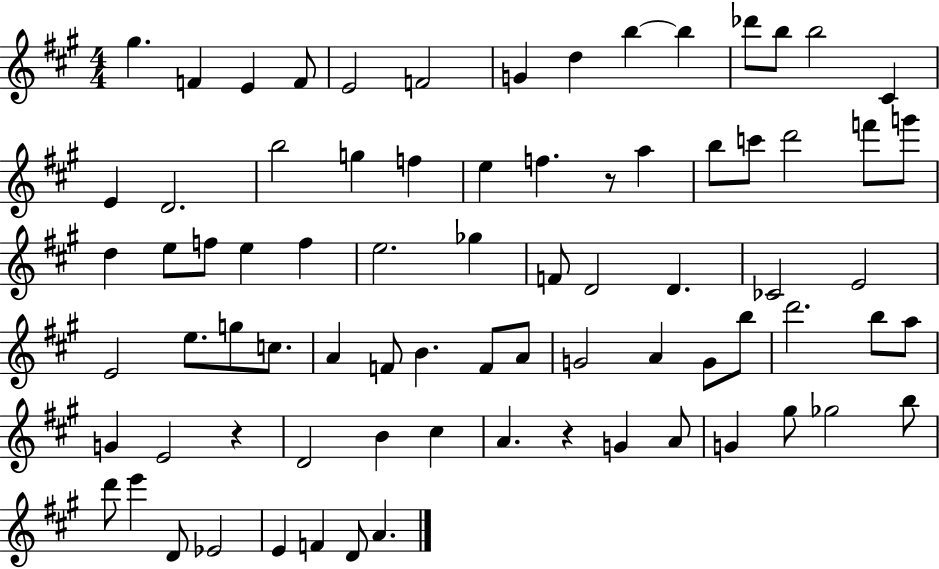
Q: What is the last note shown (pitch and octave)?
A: A4